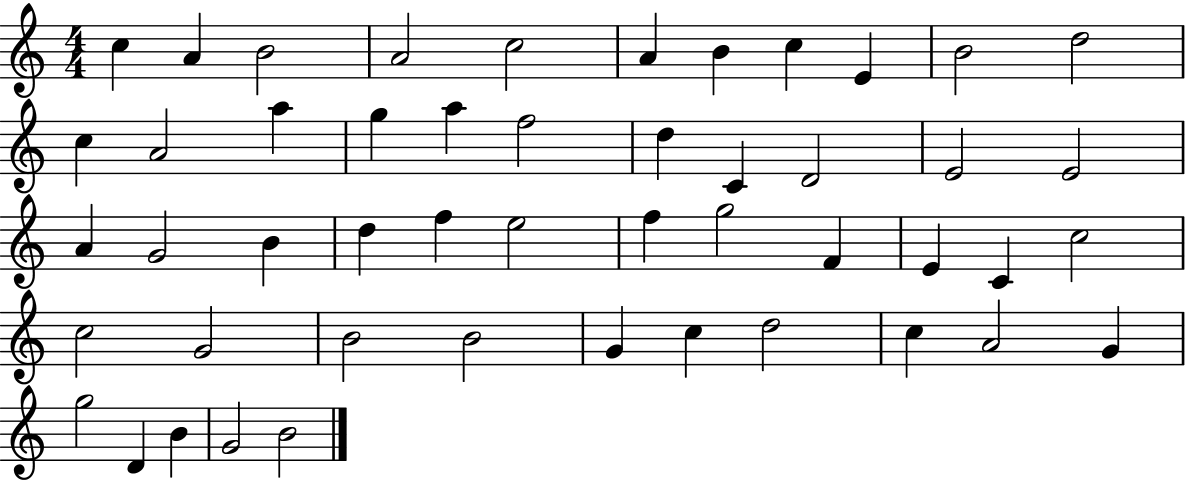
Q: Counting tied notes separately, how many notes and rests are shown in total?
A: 49